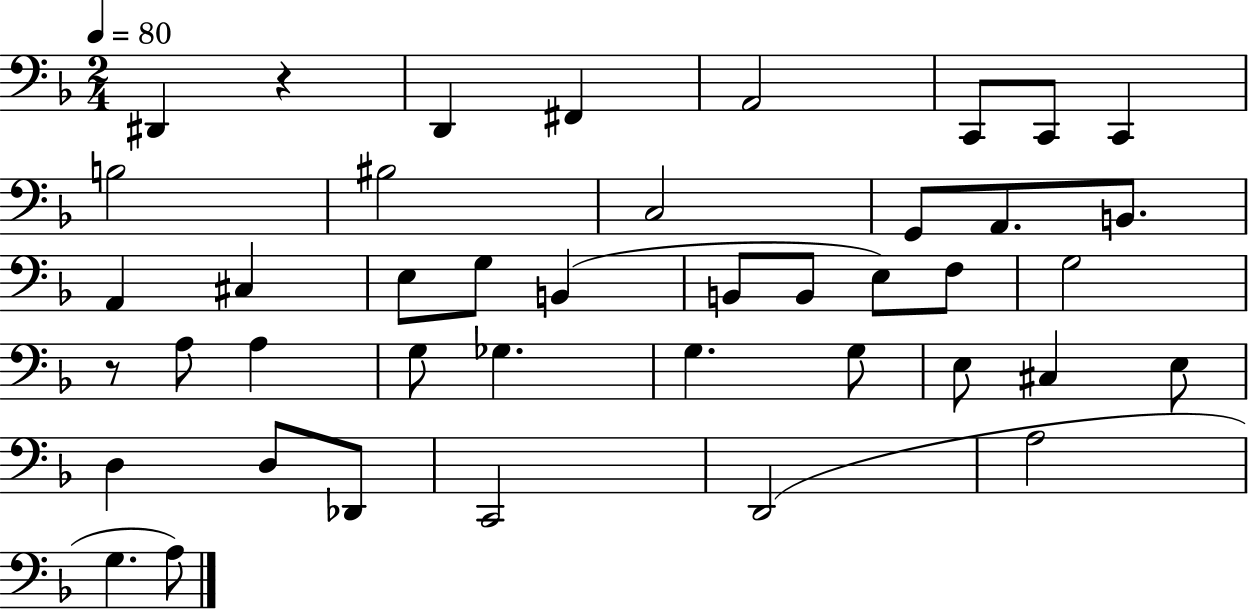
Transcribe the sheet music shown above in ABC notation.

X:1
T:
M:2/4
L:1/8
Q:1/4=80
K:F clef=bass
^D,,2 z2 | D,,2 ^F,,2 | A,,4 | C,, C,, C,,2 |
=B,4 | ^B,4 | C,4 | G,, A,,3/2 =B,,3/2 |
A,,2 ^C,2 | E, G, (=B,,2 | =B,, =B,, E,) F, | G,4 |
z A, A,2 | G, _G,3 | G,3 G, | E, ^C,2 E, |
D,2 D, _D,, | C,,4 | (D,,4 | A,4 |
G,3 A,) |]